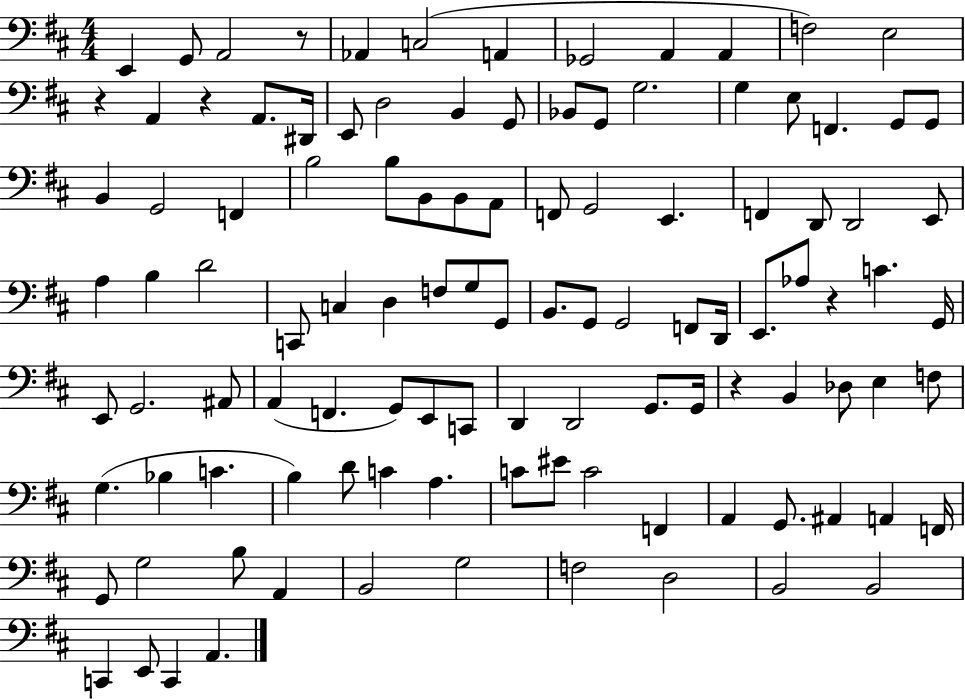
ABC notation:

X:1
T:
M:4/4
L:1/8
K:D clef=bass
E,,2 G,, A,,4 z | _A,,2 (=C,4 =A,,2 | _G,,4 A,,2 A,,2 | =F,4) E,4 |
z2 A,,2 z2 A,,3/2 ^D,,/2 | E,, D,4 B,,2 G,, | _B,, G,, G,6 | G,2 E, =F,,3 G,, G,, |
B,,2 G,,4 =F,,2 | B,4 B, B,, B,, A,, | =F,, G,,4 E,,3 | =F,,2 D,, D,,4 E,, |
A,2 B,2 D4 | =C,, =C,2 D,2 =F, G, G,, | B,,3/2 G,, G,,4 =F,, D,,/2 | E,,3/2 _A, z2 =C3 G,,/2 |
E,, G,,6 ^A,, | (A,,2 =F,,3 G,,) E,, =C,, | D,,2 D,,4 G,,3/2 G,,/2 | z2 B,,2 _D, E,2 =F, |
(G,3 _B,2 =C3 | B,2) D =C2 A,3 | =C ^E =C4 =F,,2 | A,,2 G,,3/2 ^A,,2 =A,,2 =F,,/2 |
G,, G,4 B, A,,2 | B,,4 G,4 | =F,4 D,4 | B,,4 B,,4 |
=C,,2 E,, =C,,2 A,,3 |]